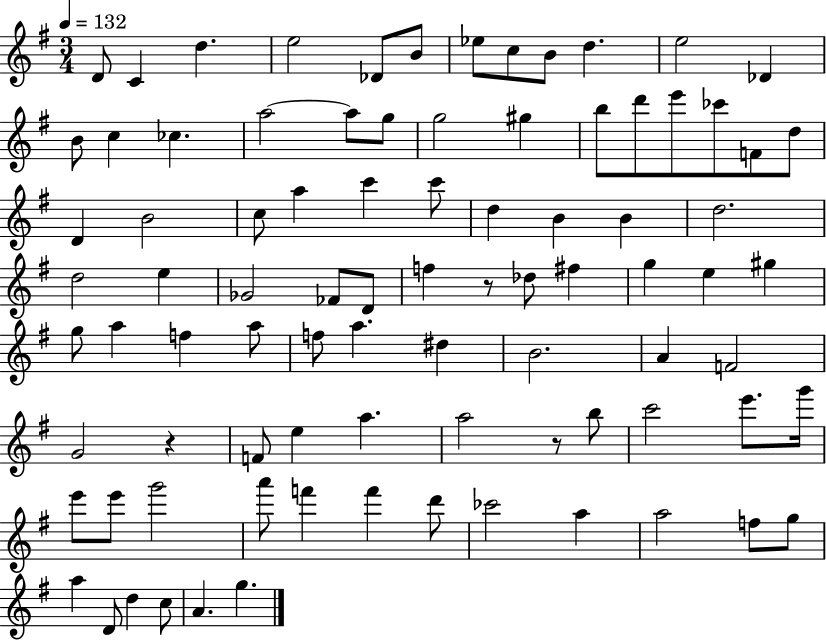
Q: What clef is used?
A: treble